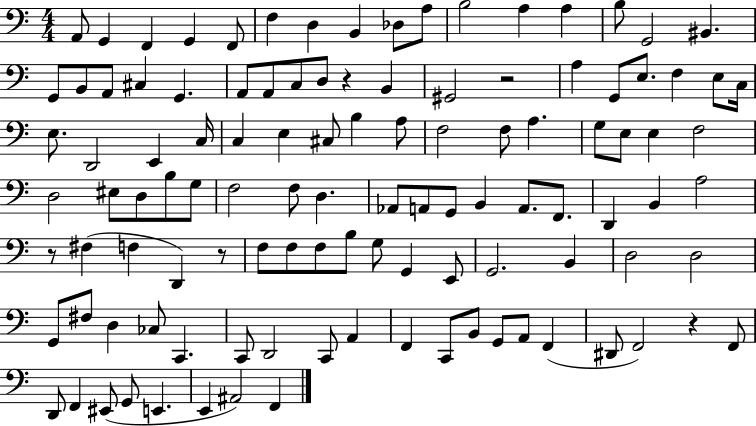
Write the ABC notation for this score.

X:1
T:
M:4/4
L:1/8
K:C clef=bass
A,, G,,2 F,,2 G,,2 F,, | F,2 D,2 B,,2 _D, A, | B,4 A,2 A,2 | B, G,,4 ^B,,3 |
G,, B,, A,, ^C,2 G,,3 | A,, A,, C, D, z2 B,,2 | ^G,,4 z4 | A,2 G,, E,3/2 F,2 E, C,/2 |
E,3/2 D,,4 E,,2 C,/2 | C,2 E,2 ^C, B,2 A, | F,4 F, A,3 | G, E, E,2 F,4 |
D,4 ^E, D, B, G, | F,4 F, D,3 | _A,, =A,, G,, B,,2 =A,,3/2 F,,3/2 | D,,2 B,,2 A,4 |
z (^F,2 =F,2 D,,2) z | F, F, F, B, G, G,,2 E,, | G,,6 B,,2 | D,4 D,4 |
G,, ^F, D,2 _C, =C,,3 | C,, D,,4 C,, A,,2 | F,,2 C,, B,, G,, A,, (F,,2 | ^D,, F,,4) z2 F,, |
D,, F,,2 (^E,, G,, =E,,3 | E,,2 ^A,,4) F,,2 |]